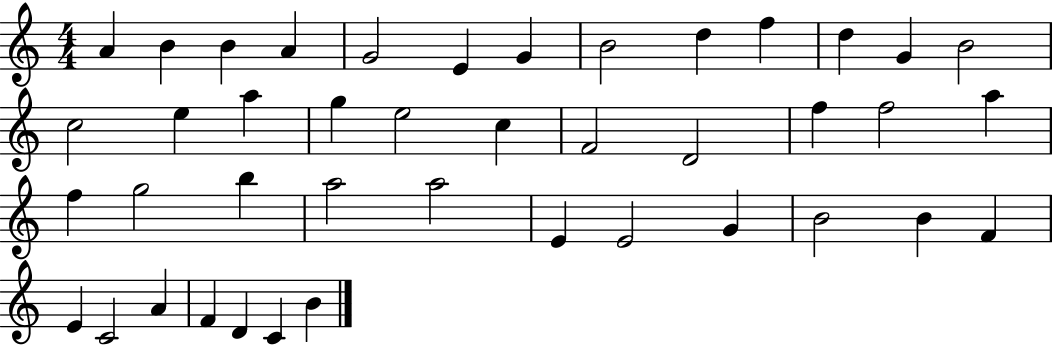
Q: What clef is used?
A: treble